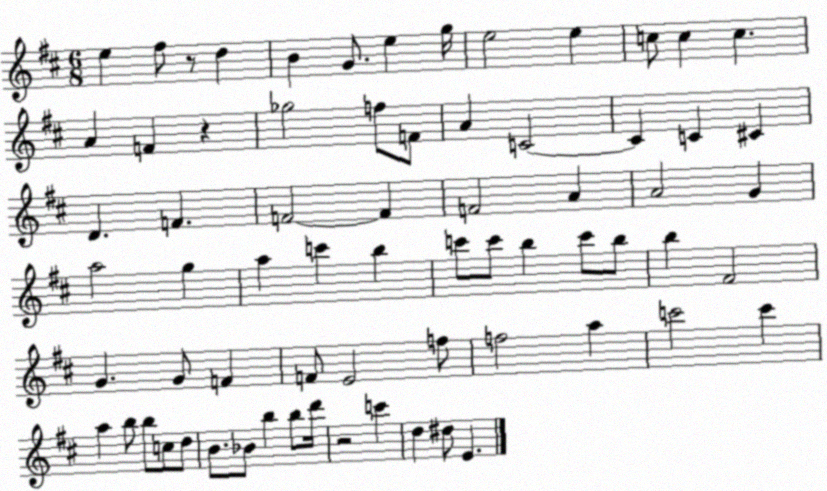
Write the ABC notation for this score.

X:1
T:
M:6/8
L:1/8
K:D
e2 f z d2 | B2 G3/2 e2 g/2 | e4 e2 | =c =c2 =c3 |
A2 =F2 z2 | _g4 =f =F | A2 =C4- | =C2 =C2 ^C2 |
D3 =F3 | =F4- =F2 | =F4 A2 | A4 G2 |
a4 g2 | a2 =c'2 b2 | =c' =c' b2 =c' b | b2 F4 |
G3 G =F2 | =F E4 =f | =f4 a2 | =c'4 =c'2 |
a2 b b =c d | B3/2 _B =b2 =b d'/2 | z4 =c'2 | d2 ^d E3 |]